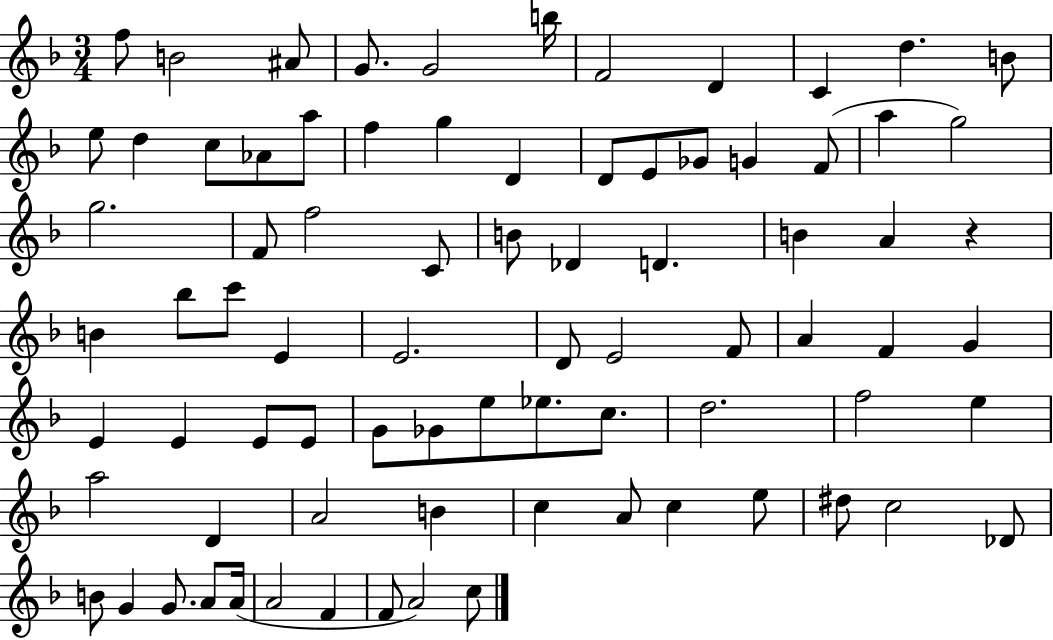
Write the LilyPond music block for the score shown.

{
  \clef treble
  \numericTimeSignature
  \time 3/4
  \key f \major
  f''8 b'2 ais'8 | g'8. g'2 b''16 | f'2 d'4 | c'4 d''4. b'8 | \break e''8 d''4 c''8 aes'8 a''8 | f''4 g''4 d'4 | d'8 e'8 ges'8 g'4 f'8( | a''4 g''2) | \break g''2. | f'8 f''2 c'8 | b'8 des'4 d'4. | b'4 a'4 r4 | \break b'4 bes''8 c'''8 e'4 | e'2. | d'8 e'2 f'8 | a'4 f'4 g'4 | \break e'4 e'4 e'8 e'8 | g'8 ges'8 e''8 ees''8. c''8. | d''2. | f''2 e''4 | \break a''2 d'4 | a'2 b'4 | c''4 a'8 c''4 e''8 | dis''8 c''2 des'8 | \break b'8 g'4 g'8. a'8 a'16( | a'2 f'4 | f'8 a'2) c''8 | \bar "|."
}